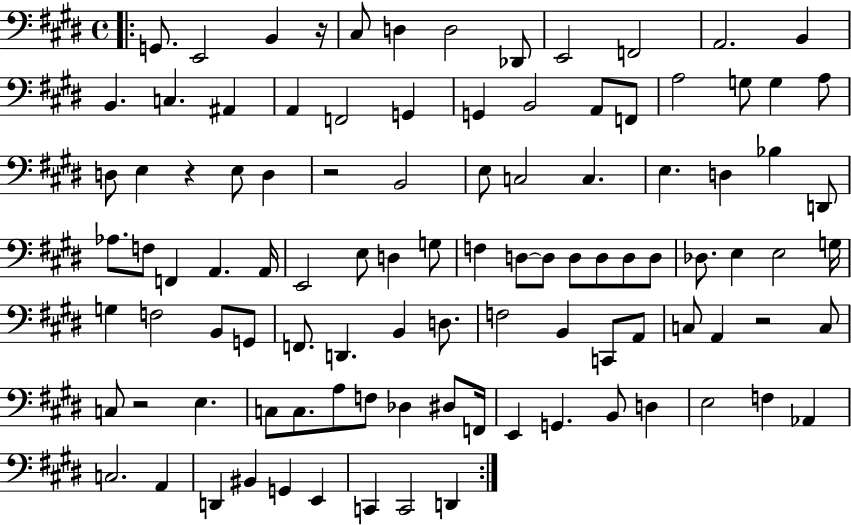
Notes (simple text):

G2/e. E2/h B2/q R/s C#3/e D3/q D3/h Db2/e E2/h F2/h A2/h. B2/q B2/q. C3/q. A#2/q A2/q F2/h G2/q G2/q B2/h A2/e F2/e A3/h G3/e G3/q A3/e D3/e E3/q R/q E3/e D3/q R/h B2/h E3/e C3/h C3/q. E3/q. D3/q Bb3/q D2/e Ab3/e. F3/e F2/q A2/q. A2/s E2/h E3/e D3/q G3/e F3/q D3/e D3/e D3/e D3/e D3/e D3/e Db3/e. E3/q E3/h G3/s G3/q F3/h B2/e G2/e F2/e. D2/q. B2/q D3/e. F3/h B2/q C2/e A2/e C3/e A2/q R/h C3/e C3/e R/h E3/q. C3/e C3/e. A3/e F3/e Db3/q D#3/e F2/s E2/q G2/q. B2/e D3/q E3/h F3/q Ab2/q C3/h. A2/q D2/q B#2/q G2/q E2/q C2/q C2/h D2/q